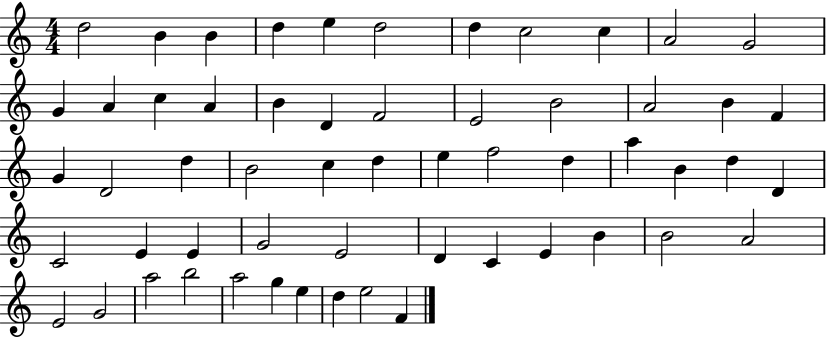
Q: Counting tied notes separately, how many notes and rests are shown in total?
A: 57